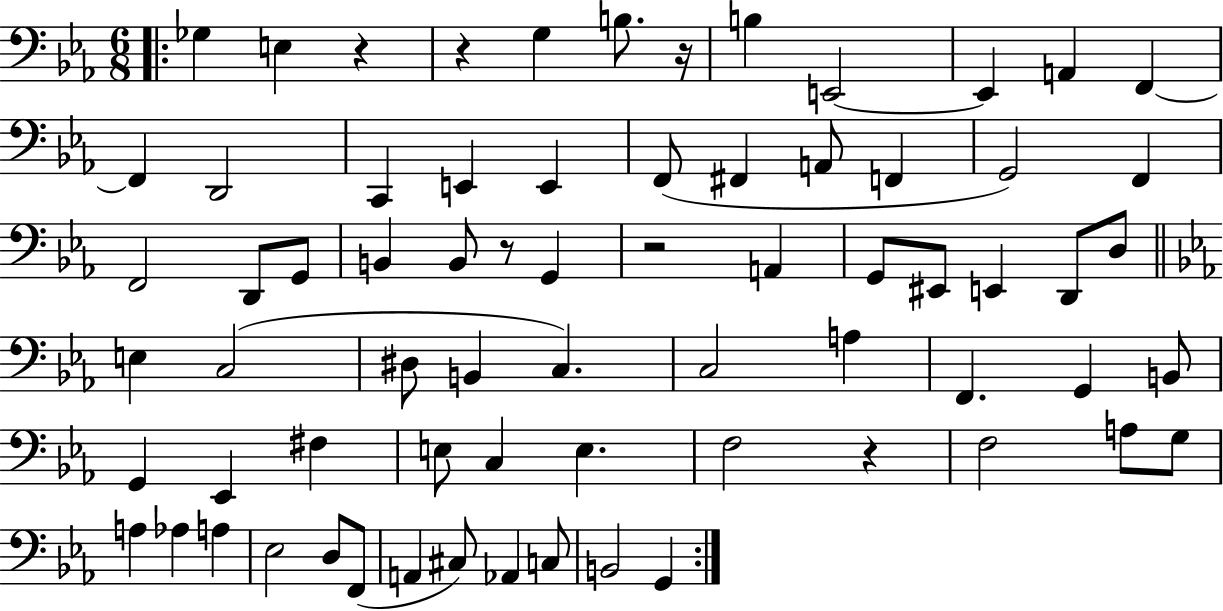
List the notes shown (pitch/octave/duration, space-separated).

Gb3/q E3/q R/q R/q G3/q B3/e. R/s B3/q E2/h E2/q A2/q F2/q F2/q D2/h C2/q E2/q E2/q F2/e F#2/q A2/e F2/q G2/h F2/q F2/h D2/e G2/e B2/q B2/e R/e G2/q R/h A2/q G2/e E#2/e E2/q D2/e D3/e E3/q C3/h D#3/e B2/q C3/q. C3/h A3/q F2/q. G2/q B2/e G2/q Eb2/q F#3/q E3/e C3/q E3/q. F3/h R/q F3/h A3/e G3/e A3/q Ab3/q A3/q Eb3/h D3/e F2/e A2/q C#3/e Ab2/q C3/e B2/h G2/q